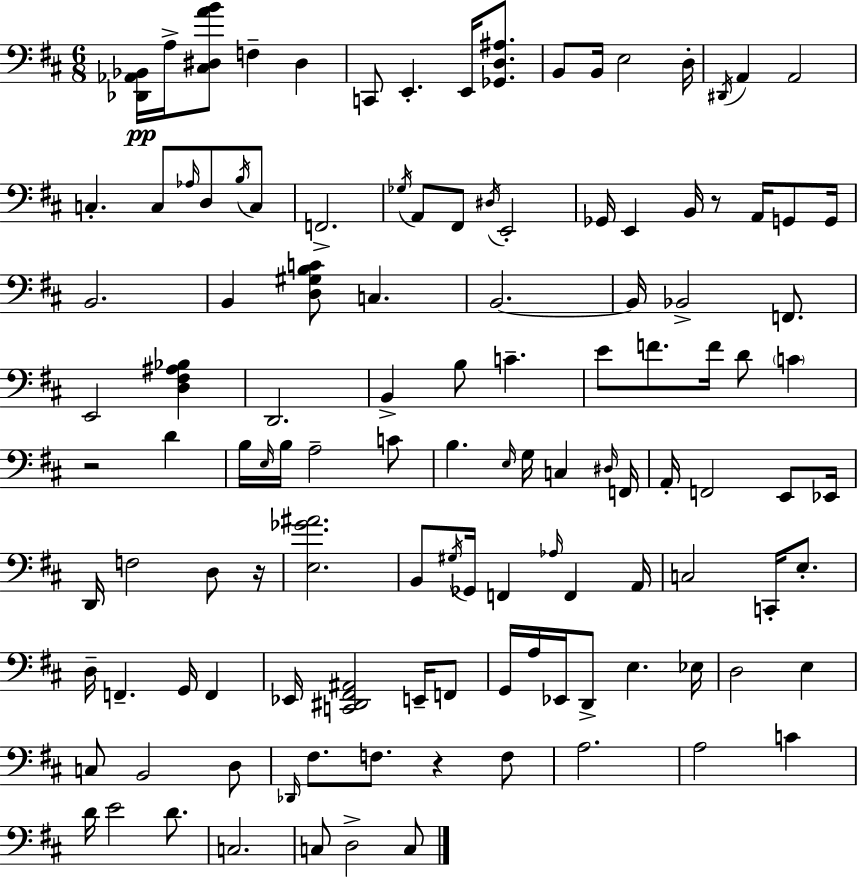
{
  \clef bass
  \numericTimeSignature
  \time 6/8
  \key d \major
  <des, aes, bes,>16\pp a16-> <cis dis a' b'>8 f4-- dis4 | c,8 e,4.-. e,16 <ges, d ais>8. | b,8 b,16 e2 d16-. | \acciaccatura { dis,16 } a,4 a,2 | \break c4.-. c8 \grace { aes16 } d8 \acciaccatura { b16 } c8 | f,2.-> | \acciaccatura { ges16 } a,8 fis,8 \acciaccatura { dis16 } e,2-. | ges,16 e,4 b,16 r8 a,16 g,8 g,16 | \break b,2. | b,4 <d gis b c'>8 c4. | b,2.~ | b,16 bes,2-> f,8. | \break e,2 <d fis ais bes>4 | d,2. | b,4-> b8 c'4.-- | e'8 f'8. f'16 d'8 \parenthesize c'4 | \break r2 d'4 | b16 \grace { e16 } b16 a2-- c'8 | b4. \grace { e16 } g16 c4 \grace { dis16 } f,16 | a,16-. f,2 e,8 ees,16 | \break d,16 f2 d8 r16 | <e ges' ais'>2. | b,8 \acciaccatura { gis16 } ges,16 f,4 \grace { aes16 } f,4 a,16 | c2 c,16-. e8.-. | \break d16-- f,4.-- g,16 f,4 | ees,16 <c, dis, fis, ais,>2 e,16-- f,8 | g,16 a16 ees,16 d,8-> e4. ees16 | d2 e4 | \break c8 b,2 d8 | \grace { des,16 } fis8. f8. r4 f8 | a2. | a2 c'4 | \break d'16 e'2 d'8. | c2. | c8 d2-> c8 | \bar "|."
}